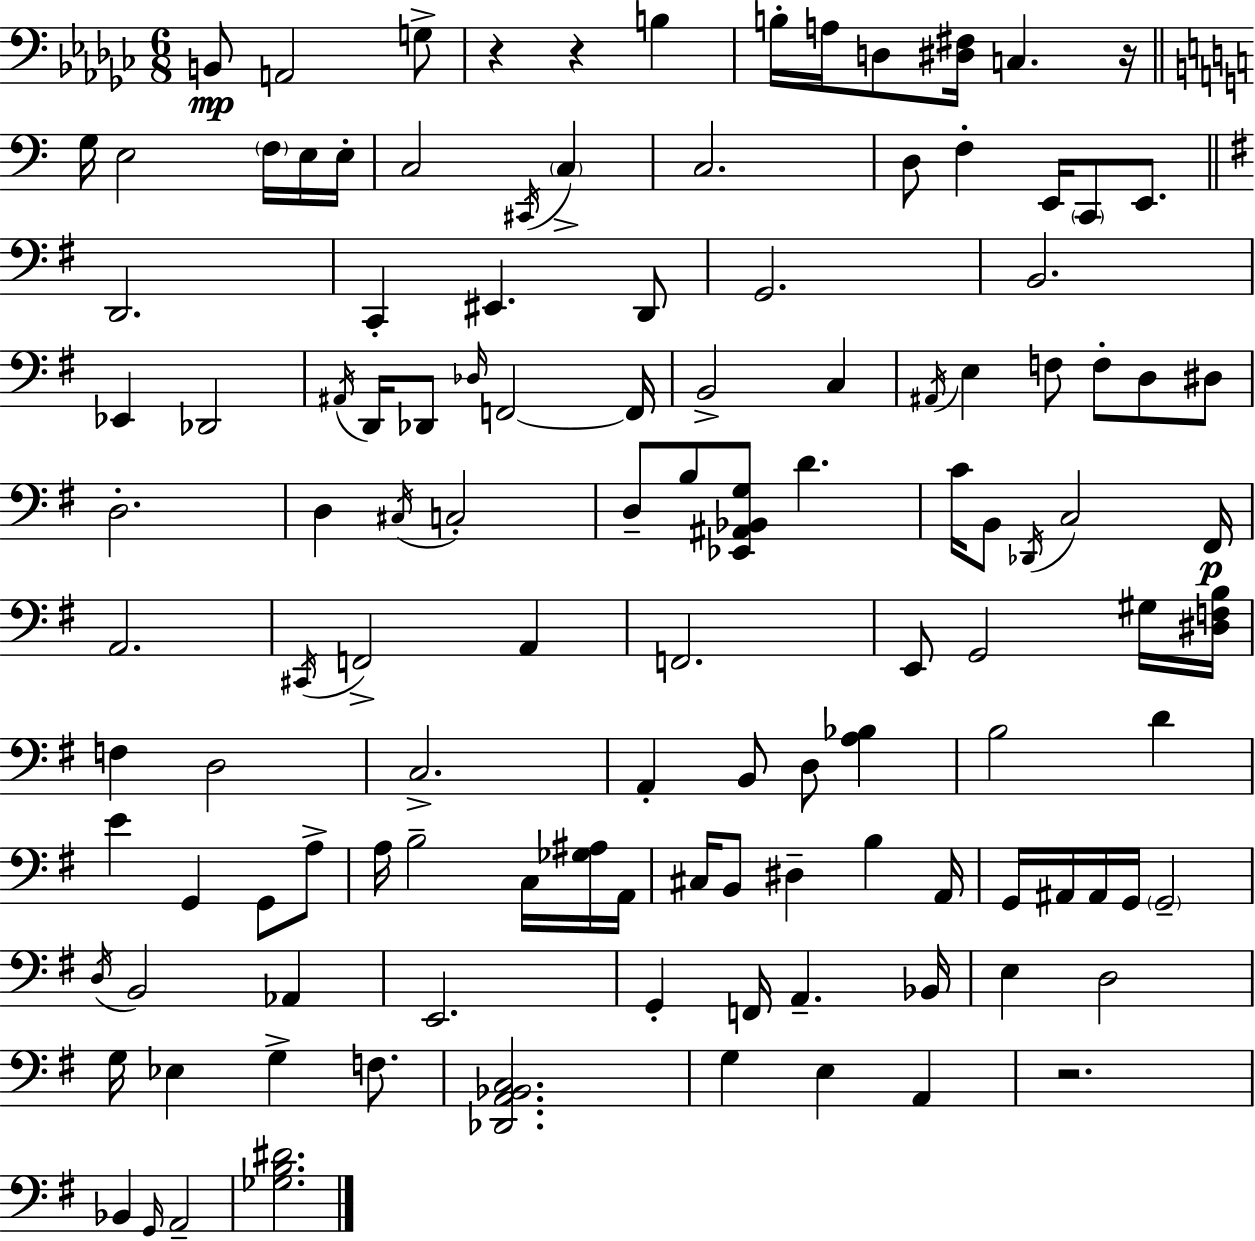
B2/e A2/h G3/e R/q R/q B3/q B3/s A3/s D3/e [D#3,F#3]/s C3/q. R/s G3/s E3/h F3/s E3/s E3/s C3/h {C#2/s} C3/q C3/h. D3/e F3/q E2/s C2/e E2/e. D2/h. C2/q E#2/q. D2/e G2/h. B2/h. Eb2/q Db2/h {A#2/s} D2/s Db2/e {Db3/s} F2/h F2/s B2/h C3/q {A#2/s} E3/q F3/e F3/e D3/e D#3/e D3/h. D3/q {C#3/s} C3/h D3/e B3/e [Eb2,A#2,Bb2,G3]/e D4/q. C4/s B2/e {Db2/s} C3/h F#2/s A2/h. {C#2/s} F2/h A2/q F2/h. E2/e G2/h G#3/s [D#3,F3,B3]/s F3/q D3/h C3/h. A2/q B2/e D3/e [A3,Bb3]/q B3/h D4/q E4/q G2/q G2/e A3/e A3/s B3/h C3/s [Gb3,A#3]/s A2/s C#3/s B2/e D#3/q B3/q A2/s G2/s A#2/s A#2/s G2/s G2/h {D3/s} B2/h Ab2/q E2/h. G2/q F2/s A2/q. Bb2/s E3/q D3/h G3/s Eb3/q G3/q F3/e. [Db2,A2,Bb2,C3]/h. G3/q E3/q A2/q R/h. Bb2/q {G2/s} A2/h [Gb3,B3,D#4]/h.